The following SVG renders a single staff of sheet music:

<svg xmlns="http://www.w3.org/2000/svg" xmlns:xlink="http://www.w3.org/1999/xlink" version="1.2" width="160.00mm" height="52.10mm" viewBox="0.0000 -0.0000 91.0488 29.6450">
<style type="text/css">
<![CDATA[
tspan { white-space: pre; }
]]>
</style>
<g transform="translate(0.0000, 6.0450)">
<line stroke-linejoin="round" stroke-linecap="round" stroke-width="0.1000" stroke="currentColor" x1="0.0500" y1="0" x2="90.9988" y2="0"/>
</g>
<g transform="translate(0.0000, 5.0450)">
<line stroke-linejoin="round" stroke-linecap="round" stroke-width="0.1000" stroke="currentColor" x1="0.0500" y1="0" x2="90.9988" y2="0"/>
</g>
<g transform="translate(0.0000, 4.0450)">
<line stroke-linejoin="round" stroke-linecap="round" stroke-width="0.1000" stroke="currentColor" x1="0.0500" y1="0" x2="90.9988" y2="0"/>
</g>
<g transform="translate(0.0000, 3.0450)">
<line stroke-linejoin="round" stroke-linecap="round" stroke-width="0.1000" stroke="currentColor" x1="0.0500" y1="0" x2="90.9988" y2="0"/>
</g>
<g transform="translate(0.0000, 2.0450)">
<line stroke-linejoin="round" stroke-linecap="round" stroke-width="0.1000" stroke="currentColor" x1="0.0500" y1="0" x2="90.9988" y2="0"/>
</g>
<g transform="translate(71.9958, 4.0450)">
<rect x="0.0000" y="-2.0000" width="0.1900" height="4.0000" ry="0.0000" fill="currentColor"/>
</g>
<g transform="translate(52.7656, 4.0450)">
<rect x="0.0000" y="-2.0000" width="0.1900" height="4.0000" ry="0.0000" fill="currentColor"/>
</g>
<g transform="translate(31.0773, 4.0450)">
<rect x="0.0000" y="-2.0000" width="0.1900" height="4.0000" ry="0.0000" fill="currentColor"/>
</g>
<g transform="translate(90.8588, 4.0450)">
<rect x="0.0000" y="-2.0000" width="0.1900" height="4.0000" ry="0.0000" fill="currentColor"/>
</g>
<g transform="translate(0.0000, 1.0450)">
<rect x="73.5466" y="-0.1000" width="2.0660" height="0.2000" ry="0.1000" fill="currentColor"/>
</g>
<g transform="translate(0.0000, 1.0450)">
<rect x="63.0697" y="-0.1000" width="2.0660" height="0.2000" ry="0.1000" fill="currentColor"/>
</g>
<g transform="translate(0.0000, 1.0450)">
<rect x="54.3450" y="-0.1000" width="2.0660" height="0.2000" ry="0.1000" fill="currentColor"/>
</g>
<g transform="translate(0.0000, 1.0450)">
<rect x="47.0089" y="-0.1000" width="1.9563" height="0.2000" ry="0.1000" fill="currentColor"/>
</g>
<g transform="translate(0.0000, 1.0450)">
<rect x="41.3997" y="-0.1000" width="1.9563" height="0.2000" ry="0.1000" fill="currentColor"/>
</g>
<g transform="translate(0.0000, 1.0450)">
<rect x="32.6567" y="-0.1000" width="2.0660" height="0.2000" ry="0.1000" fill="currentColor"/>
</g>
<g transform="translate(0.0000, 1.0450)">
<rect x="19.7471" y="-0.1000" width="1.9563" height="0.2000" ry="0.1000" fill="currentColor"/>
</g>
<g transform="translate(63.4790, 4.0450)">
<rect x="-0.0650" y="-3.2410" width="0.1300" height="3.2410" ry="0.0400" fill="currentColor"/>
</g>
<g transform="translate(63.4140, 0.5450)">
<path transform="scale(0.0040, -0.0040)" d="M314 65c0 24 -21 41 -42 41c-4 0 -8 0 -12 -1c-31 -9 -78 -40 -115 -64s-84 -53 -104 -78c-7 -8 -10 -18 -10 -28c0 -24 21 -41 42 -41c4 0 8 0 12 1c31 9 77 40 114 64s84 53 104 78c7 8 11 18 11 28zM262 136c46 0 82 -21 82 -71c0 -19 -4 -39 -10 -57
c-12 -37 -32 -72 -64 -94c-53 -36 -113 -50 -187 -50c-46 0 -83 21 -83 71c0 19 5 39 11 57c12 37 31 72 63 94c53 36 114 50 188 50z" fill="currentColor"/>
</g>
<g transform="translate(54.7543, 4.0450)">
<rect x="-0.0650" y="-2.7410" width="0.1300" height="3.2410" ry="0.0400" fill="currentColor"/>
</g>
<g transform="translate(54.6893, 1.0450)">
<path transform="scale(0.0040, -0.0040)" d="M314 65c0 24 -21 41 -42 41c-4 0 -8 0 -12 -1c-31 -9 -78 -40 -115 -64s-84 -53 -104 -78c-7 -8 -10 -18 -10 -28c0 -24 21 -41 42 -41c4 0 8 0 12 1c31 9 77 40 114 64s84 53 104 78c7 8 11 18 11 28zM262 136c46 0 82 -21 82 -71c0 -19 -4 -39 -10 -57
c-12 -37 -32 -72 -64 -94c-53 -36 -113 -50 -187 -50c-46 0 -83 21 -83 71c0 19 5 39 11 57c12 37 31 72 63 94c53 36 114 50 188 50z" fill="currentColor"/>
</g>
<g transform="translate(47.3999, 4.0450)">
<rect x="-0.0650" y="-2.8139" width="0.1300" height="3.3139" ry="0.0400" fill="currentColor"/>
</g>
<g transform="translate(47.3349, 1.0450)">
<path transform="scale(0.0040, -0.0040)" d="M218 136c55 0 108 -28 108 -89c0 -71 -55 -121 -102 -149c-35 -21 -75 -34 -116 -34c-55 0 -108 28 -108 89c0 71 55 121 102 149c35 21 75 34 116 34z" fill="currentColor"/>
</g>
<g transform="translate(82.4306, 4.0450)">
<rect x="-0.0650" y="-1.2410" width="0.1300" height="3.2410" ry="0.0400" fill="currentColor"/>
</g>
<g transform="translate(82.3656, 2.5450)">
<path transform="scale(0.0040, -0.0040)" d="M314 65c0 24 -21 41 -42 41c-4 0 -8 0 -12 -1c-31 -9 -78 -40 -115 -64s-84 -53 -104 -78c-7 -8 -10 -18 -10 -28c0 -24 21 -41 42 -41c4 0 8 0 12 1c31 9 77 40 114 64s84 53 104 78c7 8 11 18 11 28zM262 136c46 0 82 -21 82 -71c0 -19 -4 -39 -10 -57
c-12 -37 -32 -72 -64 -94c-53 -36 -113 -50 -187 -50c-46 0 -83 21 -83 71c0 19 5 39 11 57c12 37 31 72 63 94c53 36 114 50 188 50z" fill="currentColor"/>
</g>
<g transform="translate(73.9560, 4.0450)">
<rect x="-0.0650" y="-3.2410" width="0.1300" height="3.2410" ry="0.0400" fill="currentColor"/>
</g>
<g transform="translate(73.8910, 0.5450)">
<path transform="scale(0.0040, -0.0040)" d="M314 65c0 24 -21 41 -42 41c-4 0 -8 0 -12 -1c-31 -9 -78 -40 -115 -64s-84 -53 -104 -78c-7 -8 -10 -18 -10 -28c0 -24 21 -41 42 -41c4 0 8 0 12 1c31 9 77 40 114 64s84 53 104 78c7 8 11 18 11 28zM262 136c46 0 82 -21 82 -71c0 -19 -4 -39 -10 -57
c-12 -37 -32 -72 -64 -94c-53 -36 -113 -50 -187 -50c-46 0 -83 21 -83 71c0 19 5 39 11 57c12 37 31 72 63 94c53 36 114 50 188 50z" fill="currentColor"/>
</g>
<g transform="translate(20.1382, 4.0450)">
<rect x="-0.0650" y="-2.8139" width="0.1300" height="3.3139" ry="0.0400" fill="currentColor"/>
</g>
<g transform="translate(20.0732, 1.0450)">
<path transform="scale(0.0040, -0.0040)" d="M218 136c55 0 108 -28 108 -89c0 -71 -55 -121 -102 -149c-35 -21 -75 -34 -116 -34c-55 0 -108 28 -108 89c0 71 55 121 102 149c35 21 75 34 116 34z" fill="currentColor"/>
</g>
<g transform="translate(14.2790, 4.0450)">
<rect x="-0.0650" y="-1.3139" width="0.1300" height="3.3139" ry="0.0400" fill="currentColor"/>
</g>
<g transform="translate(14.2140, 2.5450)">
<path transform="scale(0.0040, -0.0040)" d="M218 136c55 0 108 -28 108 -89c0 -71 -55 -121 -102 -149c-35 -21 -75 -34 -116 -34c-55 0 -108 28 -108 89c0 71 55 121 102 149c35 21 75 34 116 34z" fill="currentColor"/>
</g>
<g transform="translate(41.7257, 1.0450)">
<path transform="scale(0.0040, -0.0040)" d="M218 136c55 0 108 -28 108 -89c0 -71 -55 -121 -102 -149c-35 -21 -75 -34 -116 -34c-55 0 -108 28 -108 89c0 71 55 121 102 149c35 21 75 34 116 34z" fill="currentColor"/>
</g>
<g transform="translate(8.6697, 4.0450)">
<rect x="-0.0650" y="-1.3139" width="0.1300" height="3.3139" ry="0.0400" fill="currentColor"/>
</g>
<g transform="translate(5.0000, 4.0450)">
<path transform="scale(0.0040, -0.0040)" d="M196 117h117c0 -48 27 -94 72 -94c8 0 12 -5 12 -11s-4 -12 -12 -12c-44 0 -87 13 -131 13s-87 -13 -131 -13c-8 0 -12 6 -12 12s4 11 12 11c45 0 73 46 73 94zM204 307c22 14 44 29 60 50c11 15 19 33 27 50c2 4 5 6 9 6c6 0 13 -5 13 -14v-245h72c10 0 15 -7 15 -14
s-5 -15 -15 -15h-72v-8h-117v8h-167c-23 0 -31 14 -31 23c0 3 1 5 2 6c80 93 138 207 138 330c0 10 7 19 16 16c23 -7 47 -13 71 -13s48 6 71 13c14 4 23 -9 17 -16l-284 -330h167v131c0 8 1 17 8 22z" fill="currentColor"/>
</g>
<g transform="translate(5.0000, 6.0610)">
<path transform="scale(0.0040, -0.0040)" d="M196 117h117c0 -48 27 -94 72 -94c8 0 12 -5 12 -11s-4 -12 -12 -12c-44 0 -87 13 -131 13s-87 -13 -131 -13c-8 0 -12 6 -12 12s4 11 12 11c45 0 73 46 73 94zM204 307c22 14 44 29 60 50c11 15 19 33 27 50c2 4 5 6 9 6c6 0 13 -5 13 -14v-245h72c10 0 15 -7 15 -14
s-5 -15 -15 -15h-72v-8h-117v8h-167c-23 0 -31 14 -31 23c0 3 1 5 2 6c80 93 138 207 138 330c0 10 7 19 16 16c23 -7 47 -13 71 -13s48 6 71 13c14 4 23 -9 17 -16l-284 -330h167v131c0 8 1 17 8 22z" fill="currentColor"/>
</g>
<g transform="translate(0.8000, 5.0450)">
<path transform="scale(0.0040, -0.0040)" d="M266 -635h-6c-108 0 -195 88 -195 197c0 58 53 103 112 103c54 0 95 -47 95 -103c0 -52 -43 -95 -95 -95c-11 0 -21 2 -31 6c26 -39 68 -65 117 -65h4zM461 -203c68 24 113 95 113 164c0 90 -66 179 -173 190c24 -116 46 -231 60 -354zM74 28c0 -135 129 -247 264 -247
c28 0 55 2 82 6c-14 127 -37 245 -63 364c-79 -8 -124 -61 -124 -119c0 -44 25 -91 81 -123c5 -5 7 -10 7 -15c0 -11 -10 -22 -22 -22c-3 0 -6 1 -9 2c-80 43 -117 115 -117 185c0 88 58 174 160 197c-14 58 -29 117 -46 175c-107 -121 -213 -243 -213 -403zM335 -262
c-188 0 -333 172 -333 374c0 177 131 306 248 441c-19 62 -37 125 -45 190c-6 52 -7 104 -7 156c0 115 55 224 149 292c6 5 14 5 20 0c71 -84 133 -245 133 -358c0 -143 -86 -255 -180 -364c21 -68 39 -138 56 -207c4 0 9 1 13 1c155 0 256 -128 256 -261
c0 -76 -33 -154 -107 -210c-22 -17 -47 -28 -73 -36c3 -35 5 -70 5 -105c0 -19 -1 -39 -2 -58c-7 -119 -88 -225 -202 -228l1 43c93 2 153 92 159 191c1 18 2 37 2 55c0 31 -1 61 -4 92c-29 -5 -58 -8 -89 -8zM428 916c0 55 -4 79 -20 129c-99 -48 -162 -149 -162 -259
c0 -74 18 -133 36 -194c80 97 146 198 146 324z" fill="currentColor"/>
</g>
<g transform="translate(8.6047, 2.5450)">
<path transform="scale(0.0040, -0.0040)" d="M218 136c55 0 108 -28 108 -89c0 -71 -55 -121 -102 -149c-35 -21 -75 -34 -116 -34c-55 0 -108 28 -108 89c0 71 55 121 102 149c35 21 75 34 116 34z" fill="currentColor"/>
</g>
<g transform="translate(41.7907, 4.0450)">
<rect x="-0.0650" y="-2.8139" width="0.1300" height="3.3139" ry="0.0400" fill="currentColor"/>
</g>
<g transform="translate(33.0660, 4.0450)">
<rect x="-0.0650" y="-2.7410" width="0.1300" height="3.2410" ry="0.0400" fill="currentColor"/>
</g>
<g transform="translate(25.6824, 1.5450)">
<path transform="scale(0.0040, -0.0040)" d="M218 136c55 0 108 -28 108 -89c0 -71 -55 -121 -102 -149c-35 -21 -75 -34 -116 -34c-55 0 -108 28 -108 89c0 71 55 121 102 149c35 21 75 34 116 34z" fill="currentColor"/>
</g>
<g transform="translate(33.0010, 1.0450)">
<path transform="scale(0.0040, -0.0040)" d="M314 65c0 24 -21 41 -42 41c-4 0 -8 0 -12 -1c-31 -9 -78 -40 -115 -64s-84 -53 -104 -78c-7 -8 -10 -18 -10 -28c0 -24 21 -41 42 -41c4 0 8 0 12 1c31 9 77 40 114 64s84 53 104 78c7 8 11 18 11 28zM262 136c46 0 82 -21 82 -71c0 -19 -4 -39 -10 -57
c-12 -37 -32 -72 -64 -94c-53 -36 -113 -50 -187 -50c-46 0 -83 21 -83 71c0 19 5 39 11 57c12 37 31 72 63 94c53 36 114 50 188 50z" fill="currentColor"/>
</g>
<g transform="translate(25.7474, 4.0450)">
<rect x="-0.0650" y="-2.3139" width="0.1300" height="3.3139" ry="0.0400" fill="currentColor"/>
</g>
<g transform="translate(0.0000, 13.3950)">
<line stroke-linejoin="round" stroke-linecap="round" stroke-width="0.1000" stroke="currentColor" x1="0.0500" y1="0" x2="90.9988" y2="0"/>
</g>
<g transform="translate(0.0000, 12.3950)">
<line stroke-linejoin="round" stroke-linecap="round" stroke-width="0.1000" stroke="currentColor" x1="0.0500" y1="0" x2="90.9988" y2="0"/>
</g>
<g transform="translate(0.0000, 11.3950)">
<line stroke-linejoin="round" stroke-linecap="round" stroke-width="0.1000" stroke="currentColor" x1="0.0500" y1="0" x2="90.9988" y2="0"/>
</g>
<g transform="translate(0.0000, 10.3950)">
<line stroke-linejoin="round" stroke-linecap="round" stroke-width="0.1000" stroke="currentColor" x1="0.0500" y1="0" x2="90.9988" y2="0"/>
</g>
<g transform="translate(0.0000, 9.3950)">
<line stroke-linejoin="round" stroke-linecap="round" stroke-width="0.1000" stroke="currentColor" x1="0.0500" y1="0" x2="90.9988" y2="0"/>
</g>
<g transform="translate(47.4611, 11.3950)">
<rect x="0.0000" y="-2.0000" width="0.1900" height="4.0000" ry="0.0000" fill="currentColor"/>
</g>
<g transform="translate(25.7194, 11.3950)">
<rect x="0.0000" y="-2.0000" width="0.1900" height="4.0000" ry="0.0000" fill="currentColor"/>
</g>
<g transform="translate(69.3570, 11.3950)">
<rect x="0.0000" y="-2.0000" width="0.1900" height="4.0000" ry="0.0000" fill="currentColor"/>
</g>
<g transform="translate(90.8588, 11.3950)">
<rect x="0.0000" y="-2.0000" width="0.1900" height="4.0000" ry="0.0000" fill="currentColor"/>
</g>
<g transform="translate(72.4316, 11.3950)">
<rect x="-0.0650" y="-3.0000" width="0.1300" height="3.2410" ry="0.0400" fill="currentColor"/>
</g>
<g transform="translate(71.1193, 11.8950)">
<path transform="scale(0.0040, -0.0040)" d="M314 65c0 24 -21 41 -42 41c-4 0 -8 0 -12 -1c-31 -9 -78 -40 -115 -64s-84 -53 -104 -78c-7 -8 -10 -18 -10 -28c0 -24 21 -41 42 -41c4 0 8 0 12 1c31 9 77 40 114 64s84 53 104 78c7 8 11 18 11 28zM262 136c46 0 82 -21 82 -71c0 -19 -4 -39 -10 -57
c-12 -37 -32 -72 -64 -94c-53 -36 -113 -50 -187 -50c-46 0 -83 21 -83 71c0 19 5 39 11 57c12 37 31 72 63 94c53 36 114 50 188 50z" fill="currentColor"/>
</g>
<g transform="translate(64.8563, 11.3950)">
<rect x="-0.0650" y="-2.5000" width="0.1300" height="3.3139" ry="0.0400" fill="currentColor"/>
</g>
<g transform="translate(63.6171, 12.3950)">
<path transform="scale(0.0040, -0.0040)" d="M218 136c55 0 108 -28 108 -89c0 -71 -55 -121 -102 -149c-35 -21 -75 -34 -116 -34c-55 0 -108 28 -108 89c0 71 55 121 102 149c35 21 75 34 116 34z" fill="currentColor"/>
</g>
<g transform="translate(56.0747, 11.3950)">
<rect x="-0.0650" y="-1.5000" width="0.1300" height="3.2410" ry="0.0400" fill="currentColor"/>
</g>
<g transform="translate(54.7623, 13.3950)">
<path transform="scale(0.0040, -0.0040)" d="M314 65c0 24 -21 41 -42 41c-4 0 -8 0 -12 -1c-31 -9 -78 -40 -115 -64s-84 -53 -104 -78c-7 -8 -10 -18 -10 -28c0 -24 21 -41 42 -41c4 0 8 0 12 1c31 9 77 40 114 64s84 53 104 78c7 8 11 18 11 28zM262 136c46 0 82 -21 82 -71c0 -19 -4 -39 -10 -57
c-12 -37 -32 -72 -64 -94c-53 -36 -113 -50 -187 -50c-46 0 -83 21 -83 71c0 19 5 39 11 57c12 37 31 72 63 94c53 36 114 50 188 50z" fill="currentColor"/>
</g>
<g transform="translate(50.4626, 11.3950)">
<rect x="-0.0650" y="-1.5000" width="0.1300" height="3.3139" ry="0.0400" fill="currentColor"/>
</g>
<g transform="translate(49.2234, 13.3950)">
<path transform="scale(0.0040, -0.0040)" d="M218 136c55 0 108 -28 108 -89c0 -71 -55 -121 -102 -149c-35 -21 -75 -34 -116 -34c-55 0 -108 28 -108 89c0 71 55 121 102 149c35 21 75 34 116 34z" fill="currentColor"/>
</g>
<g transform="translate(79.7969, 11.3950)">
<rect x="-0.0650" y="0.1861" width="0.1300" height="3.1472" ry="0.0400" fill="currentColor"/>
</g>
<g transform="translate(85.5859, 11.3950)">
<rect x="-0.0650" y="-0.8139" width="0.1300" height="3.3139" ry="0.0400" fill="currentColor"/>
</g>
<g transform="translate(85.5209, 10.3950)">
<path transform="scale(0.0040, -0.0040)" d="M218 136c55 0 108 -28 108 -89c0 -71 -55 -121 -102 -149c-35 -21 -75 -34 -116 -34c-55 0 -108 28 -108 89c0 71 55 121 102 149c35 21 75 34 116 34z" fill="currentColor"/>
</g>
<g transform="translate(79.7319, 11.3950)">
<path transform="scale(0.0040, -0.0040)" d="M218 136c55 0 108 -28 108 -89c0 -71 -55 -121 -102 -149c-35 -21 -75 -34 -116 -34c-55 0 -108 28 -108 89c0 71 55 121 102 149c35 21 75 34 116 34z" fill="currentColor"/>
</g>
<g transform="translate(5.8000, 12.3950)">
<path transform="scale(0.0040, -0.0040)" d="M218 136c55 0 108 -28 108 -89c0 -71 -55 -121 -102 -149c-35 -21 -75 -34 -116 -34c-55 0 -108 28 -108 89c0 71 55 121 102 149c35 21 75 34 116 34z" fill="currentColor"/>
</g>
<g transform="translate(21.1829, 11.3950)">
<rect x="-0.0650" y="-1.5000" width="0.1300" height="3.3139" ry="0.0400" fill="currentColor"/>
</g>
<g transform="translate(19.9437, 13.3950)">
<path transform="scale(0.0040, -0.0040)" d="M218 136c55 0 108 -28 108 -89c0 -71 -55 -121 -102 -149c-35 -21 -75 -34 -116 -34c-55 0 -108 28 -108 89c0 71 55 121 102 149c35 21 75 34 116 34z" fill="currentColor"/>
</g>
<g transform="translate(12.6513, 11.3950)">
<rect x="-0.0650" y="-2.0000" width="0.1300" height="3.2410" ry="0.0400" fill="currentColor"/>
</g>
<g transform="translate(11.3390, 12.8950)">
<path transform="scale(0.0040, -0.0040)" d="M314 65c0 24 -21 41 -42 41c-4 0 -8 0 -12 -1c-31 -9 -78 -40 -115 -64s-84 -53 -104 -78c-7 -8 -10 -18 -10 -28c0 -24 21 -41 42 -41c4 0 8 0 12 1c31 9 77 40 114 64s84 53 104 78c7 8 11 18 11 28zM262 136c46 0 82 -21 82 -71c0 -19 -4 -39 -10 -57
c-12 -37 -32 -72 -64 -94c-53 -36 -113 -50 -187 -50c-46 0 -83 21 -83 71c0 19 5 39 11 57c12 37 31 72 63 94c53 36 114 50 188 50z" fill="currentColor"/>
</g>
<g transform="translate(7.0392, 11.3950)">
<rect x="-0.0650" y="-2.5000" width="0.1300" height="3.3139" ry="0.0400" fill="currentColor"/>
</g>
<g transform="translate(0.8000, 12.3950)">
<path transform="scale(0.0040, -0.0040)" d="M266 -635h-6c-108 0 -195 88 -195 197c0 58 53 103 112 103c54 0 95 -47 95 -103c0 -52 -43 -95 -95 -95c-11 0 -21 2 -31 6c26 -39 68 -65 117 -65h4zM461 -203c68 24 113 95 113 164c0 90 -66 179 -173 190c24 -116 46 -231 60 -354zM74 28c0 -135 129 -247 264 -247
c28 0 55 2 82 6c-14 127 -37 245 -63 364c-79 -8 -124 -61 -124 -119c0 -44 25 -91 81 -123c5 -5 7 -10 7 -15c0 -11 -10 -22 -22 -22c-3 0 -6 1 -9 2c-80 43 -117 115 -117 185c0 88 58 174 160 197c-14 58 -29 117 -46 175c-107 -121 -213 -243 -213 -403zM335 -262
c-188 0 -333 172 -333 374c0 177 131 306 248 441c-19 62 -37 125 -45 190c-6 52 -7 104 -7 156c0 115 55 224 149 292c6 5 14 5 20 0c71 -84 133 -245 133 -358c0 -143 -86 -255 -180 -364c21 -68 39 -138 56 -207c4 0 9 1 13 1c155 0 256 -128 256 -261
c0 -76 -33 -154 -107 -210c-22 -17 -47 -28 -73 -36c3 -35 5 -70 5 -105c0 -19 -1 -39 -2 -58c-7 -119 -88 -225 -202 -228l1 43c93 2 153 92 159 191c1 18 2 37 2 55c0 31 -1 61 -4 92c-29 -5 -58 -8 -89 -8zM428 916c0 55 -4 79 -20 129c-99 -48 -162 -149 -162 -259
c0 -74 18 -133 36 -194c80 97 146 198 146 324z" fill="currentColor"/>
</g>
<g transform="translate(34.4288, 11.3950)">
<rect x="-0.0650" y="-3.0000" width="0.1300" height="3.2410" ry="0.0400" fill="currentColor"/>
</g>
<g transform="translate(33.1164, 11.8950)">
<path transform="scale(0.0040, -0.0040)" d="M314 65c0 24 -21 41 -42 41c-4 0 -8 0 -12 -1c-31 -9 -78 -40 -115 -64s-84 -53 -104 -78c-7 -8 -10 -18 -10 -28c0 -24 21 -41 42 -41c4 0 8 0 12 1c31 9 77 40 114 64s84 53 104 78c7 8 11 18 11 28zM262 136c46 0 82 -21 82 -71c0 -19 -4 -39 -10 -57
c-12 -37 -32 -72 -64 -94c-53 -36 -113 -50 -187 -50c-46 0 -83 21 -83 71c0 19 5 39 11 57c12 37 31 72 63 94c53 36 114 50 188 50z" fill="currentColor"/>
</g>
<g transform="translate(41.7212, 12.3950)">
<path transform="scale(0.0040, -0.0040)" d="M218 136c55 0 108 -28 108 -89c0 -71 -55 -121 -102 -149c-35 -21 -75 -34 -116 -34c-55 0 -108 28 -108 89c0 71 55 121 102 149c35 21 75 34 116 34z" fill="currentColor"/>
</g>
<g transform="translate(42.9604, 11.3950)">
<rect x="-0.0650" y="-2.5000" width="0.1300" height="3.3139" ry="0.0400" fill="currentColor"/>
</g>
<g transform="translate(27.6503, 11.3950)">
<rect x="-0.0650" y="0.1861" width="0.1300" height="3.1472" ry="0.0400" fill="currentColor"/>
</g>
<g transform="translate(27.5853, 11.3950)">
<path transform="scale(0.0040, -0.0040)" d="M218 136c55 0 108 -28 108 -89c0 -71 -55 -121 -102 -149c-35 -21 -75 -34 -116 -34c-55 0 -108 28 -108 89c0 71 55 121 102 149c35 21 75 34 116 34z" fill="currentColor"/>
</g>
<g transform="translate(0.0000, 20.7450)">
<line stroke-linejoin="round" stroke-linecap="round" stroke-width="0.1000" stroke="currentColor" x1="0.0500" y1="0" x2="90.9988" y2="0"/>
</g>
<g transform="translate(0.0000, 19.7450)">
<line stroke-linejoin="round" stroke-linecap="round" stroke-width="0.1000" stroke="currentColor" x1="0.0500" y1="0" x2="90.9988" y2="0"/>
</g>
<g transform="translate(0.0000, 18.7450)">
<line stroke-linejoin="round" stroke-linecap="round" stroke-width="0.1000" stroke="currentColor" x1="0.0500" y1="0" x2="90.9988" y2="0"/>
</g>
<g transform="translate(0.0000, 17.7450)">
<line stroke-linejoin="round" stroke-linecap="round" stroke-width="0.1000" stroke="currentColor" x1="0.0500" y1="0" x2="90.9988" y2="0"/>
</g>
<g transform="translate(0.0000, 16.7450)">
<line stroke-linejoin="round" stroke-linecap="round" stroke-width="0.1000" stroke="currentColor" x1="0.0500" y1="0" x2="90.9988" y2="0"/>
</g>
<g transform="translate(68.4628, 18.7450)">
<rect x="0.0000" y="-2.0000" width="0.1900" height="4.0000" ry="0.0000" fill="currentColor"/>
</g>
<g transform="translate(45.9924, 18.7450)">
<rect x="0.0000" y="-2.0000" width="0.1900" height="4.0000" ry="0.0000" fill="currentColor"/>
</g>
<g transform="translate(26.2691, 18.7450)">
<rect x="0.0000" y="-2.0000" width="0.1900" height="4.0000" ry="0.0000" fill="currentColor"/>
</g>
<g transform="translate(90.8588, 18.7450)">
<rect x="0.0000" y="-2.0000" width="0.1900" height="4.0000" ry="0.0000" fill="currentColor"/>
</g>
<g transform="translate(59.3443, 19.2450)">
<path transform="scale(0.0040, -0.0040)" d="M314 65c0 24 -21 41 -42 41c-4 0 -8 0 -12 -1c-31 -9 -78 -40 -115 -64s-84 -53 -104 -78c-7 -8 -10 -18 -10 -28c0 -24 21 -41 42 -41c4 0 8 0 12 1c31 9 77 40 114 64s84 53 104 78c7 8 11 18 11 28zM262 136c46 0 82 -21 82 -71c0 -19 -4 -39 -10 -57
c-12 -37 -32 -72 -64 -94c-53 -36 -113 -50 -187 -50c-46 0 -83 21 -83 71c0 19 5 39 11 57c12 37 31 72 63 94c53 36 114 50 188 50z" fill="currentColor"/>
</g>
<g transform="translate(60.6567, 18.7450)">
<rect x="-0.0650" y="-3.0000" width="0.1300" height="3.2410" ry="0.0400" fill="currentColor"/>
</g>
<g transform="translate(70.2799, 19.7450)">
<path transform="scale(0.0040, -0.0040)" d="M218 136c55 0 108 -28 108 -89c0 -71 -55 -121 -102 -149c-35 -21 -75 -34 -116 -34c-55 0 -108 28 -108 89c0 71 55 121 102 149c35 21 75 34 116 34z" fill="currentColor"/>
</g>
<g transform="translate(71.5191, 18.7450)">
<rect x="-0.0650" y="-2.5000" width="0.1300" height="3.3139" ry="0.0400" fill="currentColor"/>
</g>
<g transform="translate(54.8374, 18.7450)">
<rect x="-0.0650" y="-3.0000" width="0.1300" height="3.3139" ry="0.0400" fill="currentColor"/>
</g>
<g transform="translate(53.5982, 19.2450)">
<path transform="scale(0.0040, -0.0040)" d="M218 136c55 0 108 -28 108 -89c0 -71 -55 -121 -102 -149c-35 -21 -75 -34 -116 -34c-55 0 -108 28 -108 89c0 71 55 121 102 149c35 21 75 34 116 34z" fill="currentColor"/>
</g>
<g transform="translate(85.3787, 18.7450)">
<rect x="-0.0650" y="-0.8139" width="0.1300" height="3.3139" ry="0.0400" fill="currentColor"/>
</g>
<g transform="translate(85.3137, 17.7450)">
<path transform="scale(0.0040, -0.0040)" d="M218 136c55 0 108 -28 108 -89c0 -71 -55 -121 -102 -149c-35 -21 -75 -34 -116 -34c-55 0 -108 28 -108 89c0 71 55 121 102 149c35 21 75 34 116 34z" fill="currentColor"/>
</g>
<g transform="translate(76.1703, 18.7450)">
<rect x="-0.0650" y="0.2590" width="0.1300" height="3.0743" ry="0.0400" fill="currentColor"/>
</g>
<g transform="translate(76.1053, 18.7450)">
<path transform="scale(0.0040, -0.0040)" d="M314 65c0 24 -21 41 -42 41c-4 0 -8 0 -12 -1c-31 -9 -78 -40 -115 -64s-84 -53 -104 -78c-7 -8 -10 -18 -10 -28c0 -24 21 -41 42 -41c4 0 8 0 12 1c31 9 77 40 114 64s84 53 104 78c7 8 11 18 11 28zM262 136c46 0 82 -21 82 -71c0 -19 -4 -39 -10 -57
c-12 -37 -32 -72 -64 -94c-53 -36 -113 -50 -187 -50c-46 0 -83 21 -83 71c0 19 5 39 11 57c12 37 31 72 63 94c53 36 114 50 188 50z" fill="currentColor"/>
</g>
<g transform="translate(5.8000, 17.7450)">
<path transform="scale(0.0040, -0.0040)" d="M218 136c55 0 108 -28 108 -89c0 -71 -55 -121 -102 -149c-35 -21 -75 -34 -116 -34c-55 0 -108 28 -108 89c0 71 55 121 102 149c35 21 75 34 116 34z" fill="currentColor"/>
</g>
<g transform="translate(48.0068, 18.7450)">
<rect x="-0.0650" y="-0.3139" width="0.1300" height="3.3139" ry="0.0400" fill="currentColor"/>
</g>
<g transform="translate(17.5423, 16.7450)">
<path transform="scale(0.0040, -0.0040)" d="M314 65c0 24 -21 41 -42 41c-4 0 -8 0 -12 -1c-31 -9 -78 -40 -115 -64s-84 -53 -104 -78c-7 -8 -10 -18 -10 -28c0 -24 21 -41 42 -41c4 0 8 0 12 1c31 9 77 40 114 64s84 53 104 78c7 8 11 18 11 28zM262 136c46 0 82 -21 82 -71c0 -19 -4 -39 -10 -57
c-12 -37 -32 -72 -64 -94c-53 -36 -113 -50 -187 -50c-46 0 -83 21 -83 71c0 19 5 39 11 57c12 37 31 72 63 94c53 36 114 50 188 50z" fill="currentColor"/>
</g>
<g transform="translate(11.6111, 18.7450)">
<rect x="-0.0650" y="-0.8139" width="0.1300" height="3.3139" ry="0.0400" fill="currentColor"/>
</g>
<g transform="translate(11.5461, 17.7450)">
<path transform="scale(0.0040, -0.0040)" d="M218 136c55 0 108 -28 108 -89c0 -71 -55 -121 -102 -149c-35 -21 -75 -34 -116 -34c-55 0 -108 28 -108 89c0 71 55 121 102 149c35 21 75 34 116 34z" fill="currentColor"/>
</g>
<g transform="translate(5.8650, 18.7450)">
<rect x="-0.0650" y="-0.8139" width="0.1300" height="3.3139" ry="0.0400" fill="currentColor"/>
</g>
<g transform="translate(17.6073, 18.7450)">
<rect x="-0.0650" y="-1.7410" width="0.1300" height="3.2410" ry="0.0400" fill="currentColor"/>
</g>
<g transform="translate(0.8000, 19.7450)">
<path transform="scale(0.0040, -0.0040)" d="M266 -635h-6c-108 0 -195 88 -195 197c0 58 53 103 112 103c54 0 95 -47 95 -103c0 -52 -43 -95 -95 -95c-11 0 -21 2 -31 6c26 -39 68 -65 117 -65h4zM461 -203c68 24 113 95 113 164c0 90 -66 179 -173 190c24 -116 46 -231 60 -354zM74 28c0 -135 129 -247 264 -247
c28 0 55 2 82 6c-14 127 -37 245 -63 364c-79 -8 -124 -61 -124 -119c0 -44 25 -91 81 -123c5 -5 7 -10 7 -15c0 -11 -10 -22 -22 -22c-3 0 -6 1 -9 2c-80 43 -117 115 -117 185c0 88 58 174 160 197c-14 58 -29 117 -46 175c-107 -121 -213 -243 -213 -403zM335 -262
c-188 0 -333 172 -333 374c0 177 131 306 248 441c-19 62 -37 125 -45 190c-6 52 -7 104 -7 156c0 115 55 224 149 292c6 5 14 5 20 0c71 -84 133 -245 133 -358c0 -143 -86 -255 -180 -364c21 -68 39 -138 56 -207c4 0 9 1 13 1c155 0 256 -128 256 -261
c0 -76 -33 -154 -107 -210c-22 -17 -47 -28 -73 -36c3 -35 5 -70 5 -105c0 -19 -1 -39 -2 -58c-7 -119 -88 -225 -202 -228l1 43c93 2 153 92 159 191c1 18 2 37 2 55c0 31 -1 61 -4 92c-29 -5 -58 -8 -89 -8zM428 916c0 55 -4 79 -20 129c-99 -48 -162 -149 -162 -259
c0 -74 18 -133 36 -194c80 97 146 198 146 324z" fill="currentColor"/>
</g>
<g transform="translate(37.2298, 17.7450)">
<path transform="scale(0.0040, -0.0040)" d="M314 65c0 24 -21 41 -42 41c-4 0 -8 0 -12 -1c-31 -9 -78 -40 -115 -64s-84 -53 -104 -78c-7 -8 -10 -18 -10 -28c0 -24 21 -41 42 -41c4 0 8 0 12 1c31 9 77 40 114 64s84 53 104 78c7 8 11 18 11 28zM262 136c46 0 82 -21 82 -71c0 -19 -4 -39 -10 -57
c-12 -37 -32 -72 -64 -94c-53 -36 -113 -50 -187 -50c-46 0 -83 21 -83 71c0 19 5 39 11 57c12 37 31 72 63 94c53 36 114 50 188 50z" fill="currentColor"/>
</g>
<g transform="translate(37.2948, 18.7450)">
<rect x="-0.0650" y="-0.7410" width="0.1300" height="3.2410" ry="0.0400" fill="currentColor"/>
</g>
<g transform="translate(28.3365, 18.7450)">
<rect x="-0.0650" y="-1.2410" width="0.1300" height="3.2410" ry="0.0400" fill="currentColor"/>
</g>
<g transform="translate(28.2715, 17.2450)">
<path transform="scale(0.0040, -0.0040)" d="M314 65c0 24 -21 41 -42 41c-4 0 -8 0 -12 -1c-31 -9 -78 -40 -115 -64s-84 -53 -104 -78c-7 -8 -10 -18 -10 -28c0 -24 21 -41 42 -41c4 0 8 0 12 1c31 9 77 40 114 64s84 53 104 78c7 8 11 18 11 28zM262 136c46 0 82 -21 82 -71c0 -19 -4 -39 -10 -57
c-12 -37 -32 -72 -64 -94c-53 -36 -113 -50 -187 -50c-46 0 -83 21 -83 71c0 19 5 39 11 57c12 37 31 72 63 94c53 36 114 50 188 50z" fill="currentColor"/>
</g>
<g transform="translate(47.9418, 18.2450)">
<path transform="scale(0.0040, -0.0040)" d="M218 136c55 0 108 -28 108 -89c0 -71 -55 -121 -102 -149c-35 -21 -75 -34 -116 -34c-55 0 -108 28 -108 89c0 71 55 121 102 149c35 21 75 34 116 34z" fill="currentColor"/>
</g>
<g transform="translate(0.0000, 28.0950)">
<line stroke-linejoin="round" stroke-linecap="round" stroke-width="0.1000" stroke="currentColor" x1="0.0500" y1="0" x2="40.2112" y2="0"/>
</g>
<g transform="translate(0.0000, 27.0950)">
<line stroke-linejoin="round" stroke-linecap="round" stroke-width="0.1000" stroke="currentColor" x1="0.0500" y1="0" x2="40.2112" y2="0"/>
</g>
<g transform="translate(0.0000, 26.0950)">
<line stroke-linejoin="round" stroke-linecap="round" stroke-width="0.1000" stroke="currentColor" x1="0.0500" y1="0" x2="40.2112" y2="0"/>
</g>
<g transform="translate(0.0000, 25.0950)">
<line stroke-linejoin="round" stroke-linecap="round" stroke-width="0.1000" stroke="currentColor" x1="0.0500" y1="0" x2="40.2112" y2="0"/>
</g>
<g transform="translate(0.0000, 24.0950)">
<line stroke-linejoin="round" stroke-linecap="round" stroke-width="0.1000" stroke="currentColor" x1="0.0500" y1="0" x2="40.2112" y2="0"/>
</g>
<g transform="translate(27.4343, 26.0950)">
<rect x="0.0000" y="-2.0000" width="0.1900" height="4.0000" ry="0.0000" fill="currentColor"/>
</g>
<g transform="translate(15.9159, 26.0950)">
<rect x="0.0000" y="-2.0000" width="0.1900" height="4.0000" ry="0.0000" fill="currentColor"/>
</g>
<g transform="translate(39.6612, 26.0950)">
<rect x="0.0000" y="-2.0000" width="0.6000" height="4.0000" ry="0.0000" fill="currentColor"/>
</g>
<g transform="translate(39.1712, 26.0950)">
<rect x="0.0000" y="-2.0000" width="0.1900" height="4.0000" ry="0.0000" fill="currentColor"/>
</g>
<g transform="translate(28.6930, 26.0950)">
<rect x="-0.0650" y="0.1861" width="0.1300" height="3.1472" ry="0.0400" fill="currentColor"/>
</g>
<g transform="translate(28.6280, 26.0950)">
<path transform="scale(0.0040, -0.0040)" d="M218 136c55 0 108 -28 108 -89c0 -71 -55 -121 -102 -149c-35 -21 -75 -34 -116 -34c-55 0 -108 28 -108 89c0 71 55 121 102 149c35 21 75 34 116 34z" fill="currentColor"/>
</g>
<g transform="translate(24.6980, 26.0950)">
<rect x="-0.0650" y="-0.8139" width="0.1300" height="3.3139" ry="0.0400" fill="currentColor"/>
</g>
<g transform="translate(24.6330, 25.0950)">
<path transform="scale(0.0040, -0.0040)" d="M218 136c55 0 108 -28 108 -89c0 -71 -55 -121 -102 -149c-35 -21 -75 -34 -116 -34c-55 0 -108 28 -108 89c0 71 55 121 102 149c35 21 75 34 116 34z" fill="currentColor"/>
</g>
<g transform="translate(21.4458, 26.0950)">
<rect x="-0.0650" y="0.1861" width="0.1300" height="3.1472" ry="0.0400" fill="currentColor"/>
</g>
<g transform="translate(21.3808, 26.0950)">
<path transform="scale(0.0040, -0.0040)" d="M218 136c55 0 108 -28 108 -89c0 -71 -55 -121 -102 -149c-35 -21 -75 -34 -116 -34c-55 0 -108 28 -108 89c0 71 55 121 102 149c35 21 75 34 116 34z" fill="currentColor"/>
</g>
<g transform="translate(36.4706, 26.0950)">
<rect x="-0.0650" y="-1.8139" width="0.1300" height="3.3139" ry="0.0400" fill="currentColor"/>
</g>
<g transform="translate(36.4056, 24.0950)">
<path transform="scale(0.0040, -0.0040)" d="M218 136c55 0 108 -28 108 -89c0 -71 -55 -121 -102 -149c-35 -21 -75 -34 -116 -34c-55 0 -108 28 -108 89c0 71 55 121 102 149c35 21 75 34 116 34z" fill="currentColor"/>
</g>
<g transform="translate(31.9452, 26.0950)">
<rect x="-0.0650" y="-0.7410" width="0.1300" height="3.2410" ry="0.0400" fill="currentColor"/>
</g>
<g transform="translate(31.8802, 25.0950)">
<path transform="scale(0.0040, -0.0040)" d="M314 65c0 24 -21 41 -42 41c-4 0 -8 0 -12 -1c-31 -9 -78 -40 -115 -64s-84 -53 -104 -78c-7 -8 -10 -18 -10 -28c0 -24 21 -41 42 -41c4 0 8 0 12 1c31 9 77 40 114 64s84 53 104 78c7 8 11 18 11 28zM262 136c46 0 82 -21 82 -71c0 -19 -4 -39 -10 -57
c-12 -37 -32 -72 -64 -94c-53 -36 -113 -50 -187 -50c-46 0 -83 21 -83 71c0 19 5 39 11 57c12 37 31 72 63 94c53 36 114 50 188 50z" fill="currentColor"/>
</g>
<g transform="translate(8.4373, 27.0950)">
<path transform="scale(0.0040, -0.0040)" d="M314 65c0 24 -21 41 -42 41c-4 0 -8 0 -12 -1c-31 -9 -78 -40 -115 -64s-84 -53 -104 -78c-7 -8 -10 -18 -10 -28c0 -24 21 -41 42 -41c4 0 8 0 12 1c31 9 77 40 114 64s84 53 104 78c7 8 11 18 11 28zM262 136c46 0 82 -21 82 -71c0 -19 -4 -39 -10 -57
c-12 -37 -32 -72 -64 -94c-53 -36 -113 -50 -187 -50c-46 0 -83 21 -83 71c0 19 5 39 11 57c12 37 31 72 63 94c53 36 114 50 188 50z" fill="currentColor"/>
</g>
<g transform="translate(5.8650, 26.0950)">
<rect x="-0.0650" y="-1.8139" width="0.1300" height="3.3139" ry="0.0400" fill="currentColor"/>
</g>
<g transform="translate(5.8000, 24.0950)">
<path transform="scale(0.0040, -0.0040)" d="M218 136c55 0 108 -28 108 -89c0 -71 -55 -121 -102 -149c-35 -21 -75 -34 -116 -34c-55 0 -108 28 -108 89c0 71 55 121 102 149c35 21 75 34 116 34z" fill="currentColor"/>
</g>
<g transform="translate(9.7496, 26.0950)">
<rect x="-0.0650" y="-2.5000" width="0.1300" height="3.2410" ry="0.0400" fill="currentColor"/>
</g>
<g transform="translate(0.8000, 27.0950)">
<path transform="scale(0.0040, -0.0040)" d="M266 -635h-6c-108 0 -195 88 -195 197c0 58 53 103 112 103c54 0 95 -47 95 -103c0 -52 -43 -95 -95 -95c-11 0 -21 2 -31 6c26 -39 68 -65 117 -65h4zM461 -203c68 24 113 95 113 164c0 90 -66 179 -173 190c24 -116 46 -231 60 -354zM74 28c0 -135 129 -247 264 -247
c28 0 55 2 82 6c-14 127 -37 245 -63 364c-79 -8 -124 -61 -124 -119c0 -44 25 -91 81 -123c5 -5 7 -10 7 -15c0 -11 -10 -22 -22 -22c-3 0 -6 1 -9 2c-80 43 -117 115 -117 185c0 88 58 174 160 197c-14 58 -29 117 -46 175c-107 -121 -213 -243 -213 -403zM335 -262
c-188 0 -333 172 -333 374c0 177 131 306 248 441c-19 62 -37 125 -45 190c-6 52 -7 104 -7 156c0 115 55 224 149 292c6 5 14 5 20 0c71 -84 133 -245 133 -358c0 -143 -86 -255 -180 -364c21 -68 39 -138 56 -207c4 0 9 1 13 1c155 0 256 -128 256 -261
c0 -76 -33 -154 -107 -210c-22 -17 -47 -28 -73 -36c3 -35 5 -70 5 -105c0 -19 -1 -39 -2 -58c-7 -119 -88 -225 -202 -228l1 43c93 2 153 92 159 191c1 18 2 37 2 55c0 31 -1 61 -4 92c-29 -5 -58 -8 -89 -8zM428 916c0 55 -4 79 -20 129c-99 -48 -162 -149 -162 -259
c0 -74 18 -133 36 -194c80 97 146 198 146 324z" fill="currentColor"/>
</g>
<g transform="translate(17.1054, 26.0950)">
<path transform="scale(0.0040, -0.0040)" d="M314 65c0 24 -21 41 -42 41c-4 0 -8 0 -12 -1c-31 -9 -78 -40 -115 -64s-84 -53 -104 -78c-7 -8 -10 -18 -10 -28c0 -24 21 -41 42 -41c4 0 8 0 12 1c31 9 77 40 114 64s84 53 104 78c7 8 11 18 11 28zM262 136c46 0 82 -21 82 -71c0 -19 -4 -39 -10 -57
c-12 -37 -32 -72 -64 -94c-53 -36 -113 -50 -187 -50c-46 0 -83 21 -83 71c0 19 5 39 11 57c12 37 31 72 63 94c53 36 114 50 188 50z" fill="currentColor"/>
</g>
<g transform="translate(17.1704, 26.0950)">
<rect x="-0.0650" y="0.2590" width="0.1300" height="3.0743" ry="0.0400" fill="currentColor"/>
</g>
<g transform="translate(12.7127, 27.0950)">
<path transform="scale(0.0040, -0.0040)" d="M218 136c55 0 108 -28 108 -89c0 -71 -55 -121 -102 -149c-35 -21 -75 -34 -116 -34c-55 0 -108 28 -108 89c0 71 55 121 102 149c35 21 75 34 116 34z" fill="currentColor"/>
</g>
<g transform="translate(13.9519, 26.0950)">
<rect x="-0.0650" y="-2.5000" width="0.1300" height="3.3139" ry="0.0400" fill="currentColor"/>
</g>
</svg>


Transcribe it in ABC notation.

X:1
T:
M:4/4
L:1/8
K:C
e2 e2 a2 g2 | a4 a2 a2 | a4 b4 | b4 e4 |
G2 F4 E2 | B2 A4 G2 | E2 E4 G2 | A4 B2 d2 |
d2 d2 f4 | e4 d4 | c2 A2 A4 | G2 B4 d2 |
f2 G4 G2 | B4 B2 d2 | B2 d4 f2 |]